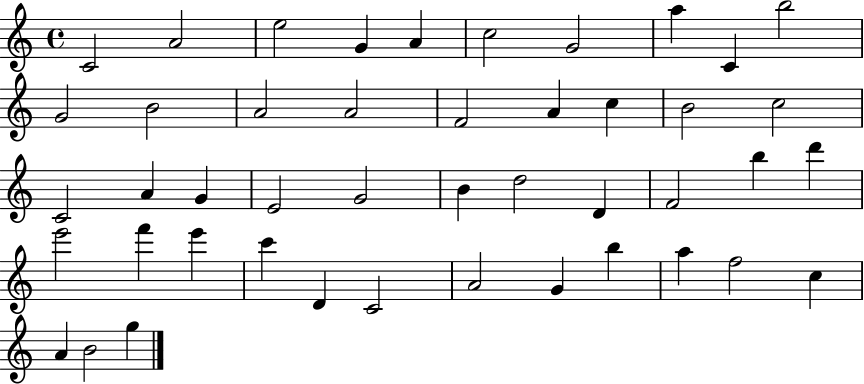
C4/h A4/h E5/h G4/q A4/q C5/h G4/h A5/q C4/q B5/h G4/h B4/h A4/h A4/h F4/h A4/q C5/q B4/h C5/h C4/h A4/q G4/q E4/h G4/h B4/q D5/h D4/q F4/h B5/q D6/q E6/h F6/q E6/q C6/q D4/q C4/h A4/h G4/q B5/q A5/q F5/h C5/q A4/q B4/h G5/q